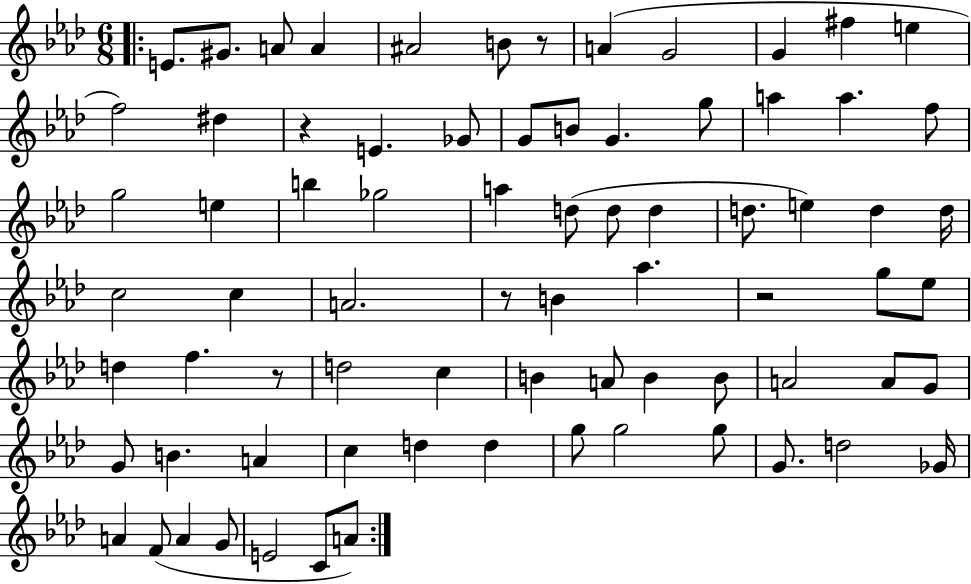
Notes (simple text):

E4/e. G#4/e. A4/e A4/q A#4/h B4/e R/e A4/q G4/h G4/q F#5/q E5/q F5/h D#5/q R/q E4/q. Gb4/e G4/e B4/e G4/q. G5/e A5/q A5/q. F5/e G5/h E5/q B5/q Gb5/h A5/q D5/e D5/e D5/q D5/e. E5/q D5/q D5/s C5/h C5/q A4/h. R/e B4/q Ab5/q. R/h G5/e Eb5/e D5/q F5/q. R/e D5/h C5/q B4/q A4/e B4/q B4/e A4/h A4/e G4/e G4/e B4/q. A4/q C5/q D5/q D5/q G5/e G5/h G5/e G4/e. D5/h Gb4/s A4/q F4/e A4/q G4/e E4/h C4/e A4/e